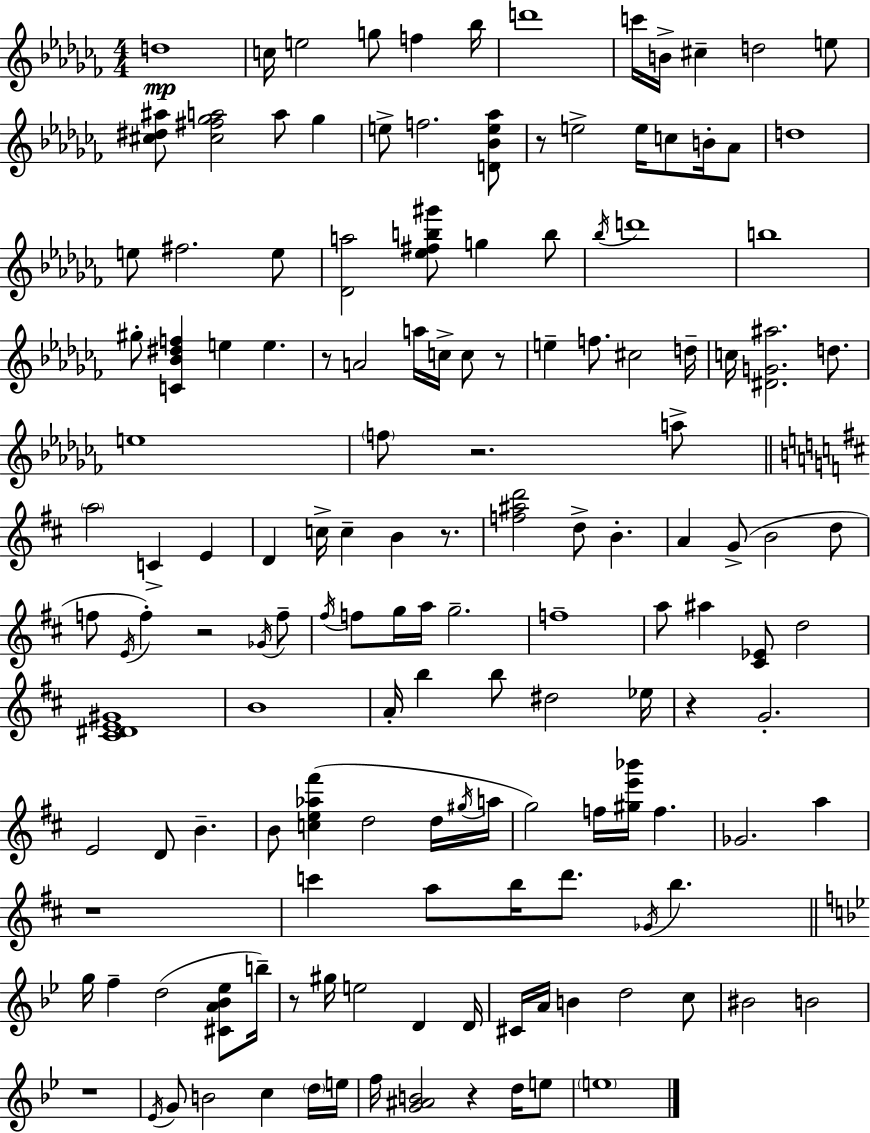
{
  \clef treble
  \numericTimeSignature
  \time 4/4
  \key aes \minor
  d''1\mp | c''16 e''2 g''8 f''4 bes''16 | d'''1 | c'''16 b'16-> cis''4-- d''2 e''8 | \break <cis'' dis'' ais''>8 <cis'' fis'' ges'' a''>2 a''8 ges''4 | e''8-> f''2. <d' bes' e'' aes''>8 | r8 e''2-> e''16 c''8 b'16-. aes'8 | d''1 | \break e''8 fis''2. e''8 | <des' a''>2 <ees'' fis'' b'' gis'''>8 g''4 b''8 | \acciaccatura { bes''16 } d'''1 | b''1 | \break gis''8-. <c' bes' dis'' f''>4 e''4 e''4. | r8 a'2 a''16 c''16-> c''8 r8 | e''4-- f''8. cis''2 d''16-- | c''16 <dis' g' ais''>2. d''8. | \break e''1 | \parenthesize f''8 r2. a''8-> | \bar "||" \break \key b \minor \parenthesize a''2 c'4-> e'4 | d'4 c''16-> c''4-- b'4 r8. | <f'' ais'' d'''>2 d''8-> b'4.-. | a'4 g'8->( b'2 d''8 | \break f''8 \acciaccatura { e'16 } f''4-.) r2 \acciaccatura { ges'16 } f''8-- | \acciaccatura { fis''16 } f''8 g''16 a''16 g''2.-- | f''1-- | a''8 ais''4 <cis' ees'>8 d''2 | \break <cis' dis' e' gis'>1 | b'1 | a'16-. b''4 b''8 dis''2 ees''16 | r4 g'2.-. | \break e'2 d'8 b'4.-- | b'8 <c'' e'' aes'' fis'''>4( d''2 d''16 \acciaccatura { gis''16 } a''16 | g''2) f''16 <gis'' e''' bes'''>16 f''4. | ges'2. a''4 | \break r1 | c'''4 a''8 b''16 d'''8. \acciaccatura { ges'16 } b''4. | \bar "||" \break \key g \minor g''16 f''4-- d''2( <cis' a' bes' ees''>8 b''16--) | r8 gis''16 e''2 d'4 d'16 | cis'16 a'16 b'4 d''2 c''8 | bis'2 b'2 | \break r1 | \acciaccatura { ees'16 } g'8 b'2 c''4 \parenthesize d''16 e''16 | f''16 <g' ais' b'>2 r4 d''16 e''8 | \parenthesize e''1 | \break \bar "|."
}